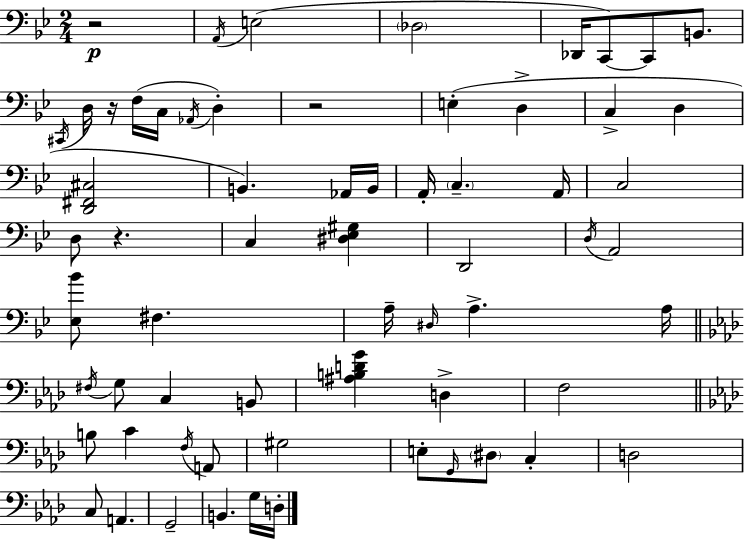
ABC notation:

X:1
T:
M:2/4
L:1/8
K:Gm clef=bass
!p!z4 | {/A,,/2} (=E,4 | _D,4 | _D,,/2 C,,-) C,, =B,,3/2 |
{/^C,,/2} D,/2 z/2 (F,/2 =C,/2 {/_A,,/2} .D,2) | z4 | (.=E,2 !accent!D,2 | !accent!C,2 D,2 |
[D,,^F,,^C,]4 | =B,,3) _A,,/2 =B,,/2 | .A,,/2 !tenuto!C,3 A,,/2 | C,4 |
D, z3 | C,2 [^D,E,^G,]2 | D,,4 | {/D,/2} A,,4 |
[E,B] ^F,3 | !tenuto!A,/2 {^D,/2} !accent!A,3 A,/2 ||
K:Ab clef=bass
{/^F,/2} G, C,2 =B,, | [^A,=B,=DG]2 !accent!=D,2 | F,4 ||
K:Ab clef=bass
=B, C2 {/F,/2} =A,, | ^G,4 | .=E, {G,,/2} ^D, .C,2 | =D,4 |
C, =A,,3 | !tenuto!G,,4 | =B,,3 G,/2 .=D,/2 |]